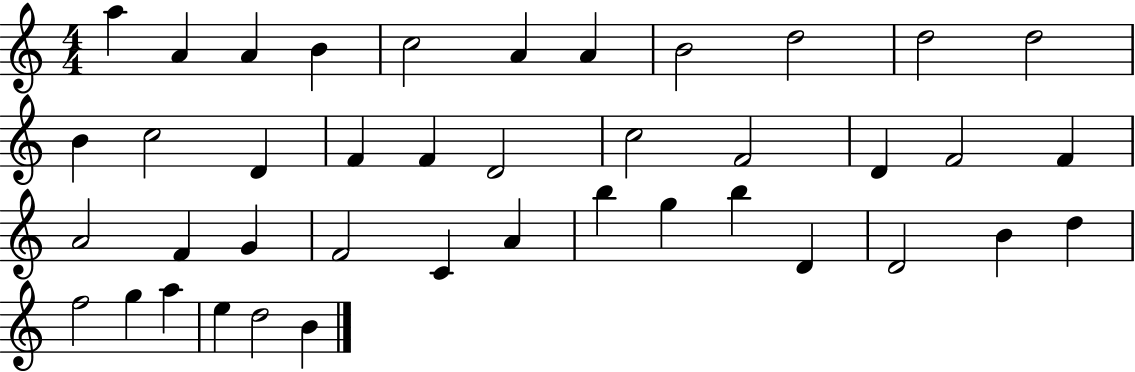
A5/q A4/q A4/q B4/q C5/h A4/q A4/q B4/h D5/h D5/h D5/h B4/q C5/h D4/q F4/q F4/q D4/h C5/h F4/h D4/q F4/h F4/q A4/h F4/q G4/q F4/h C4/q A4/q B5/q G5/q B5/q D4/q D4/h B4/q D5/q F5/h G5/q A5/q E5/q D5/h B4/q